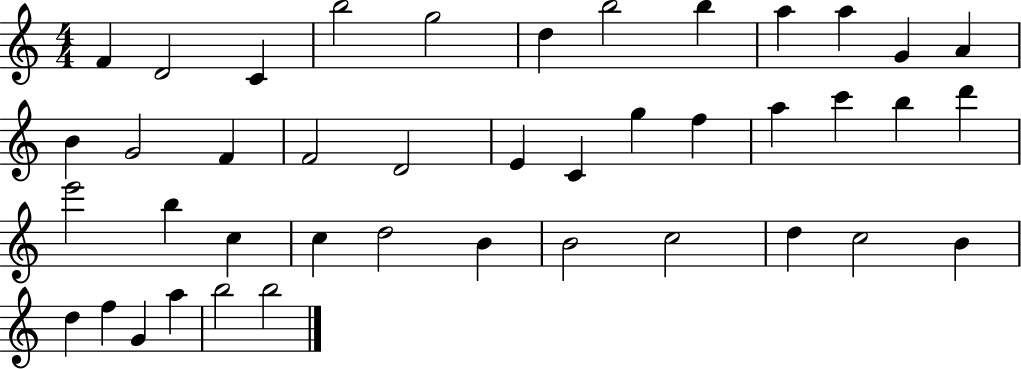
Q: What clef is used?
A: treble